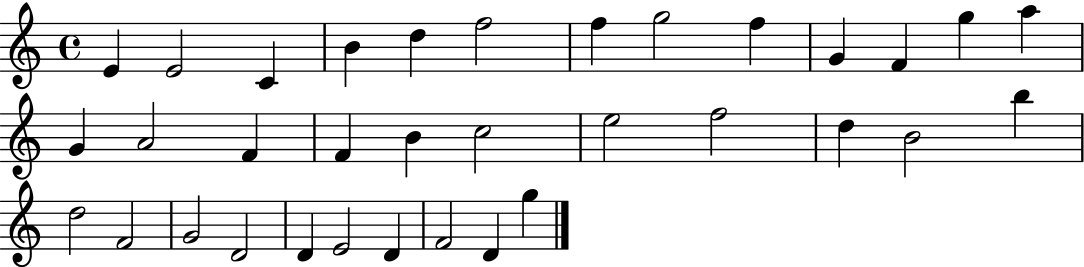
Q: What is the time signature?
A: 4/4